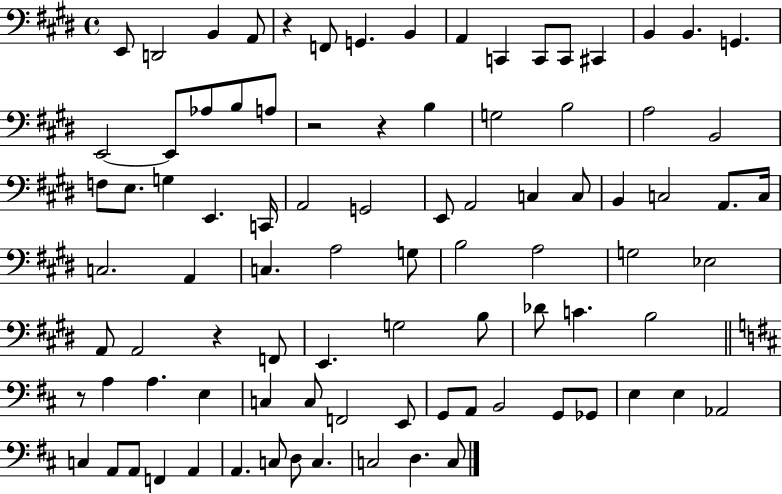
{
  \clef bass
  \time 4/4
  \defaultTimeSignature
  \key e \major
  e,8 d,2 b,4 a,8 | r4 f,8 g,4. b,4 | a,4 c,4 c,8 c,8 cis,4 | b,4 b,4. g,4. | \break e,2~ e,8 aes8 b8 a8 | r2 r4 b4 | g2 b2 | a2 b,2 | \break f8 e8. g4 e,4. c,16 | a,2 g,2 | e,8 a,2 c4 c8 | b,4 c2 a,8. c16 | \break c2. a,4 | c4. a2 g8 | b2 a2 | g2 ees2 | \break a,8 a,2 r4 f,8 | e,4. g2 b8 | des'8 c'4. b2 | \bar "||" \break \key d \major r8 a4 a4. e4 | c4 c8 f,2 e,8 | g,8 a,8 b,2 g,8 ges,8 | e4 e4 aes,2 | \break c4 a,8 a,8 f,4 a,4 | a,4. c8 d8 c4. | c2 d4. c8 | \bar "|."
}